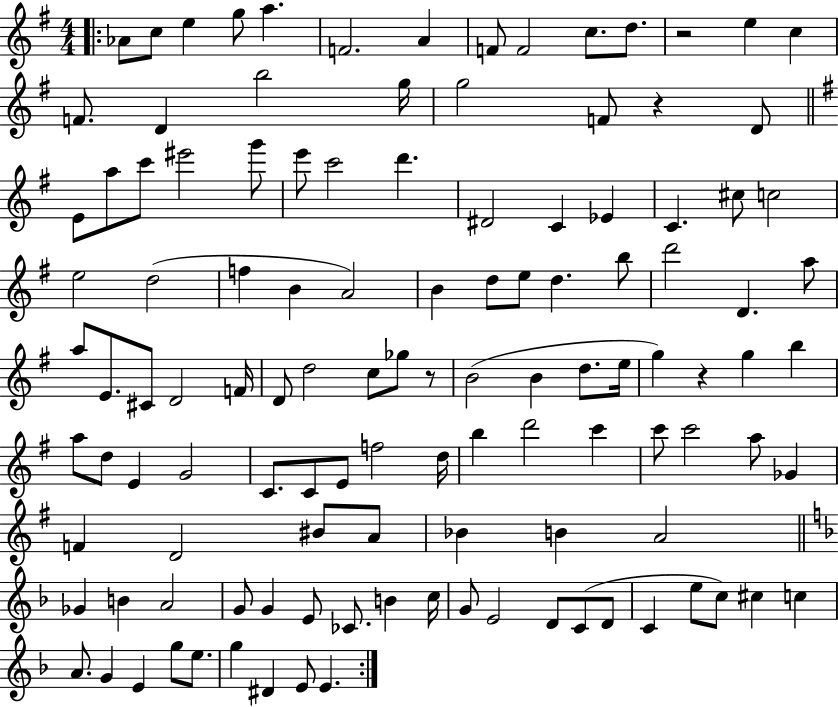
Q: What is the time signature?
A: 4/4